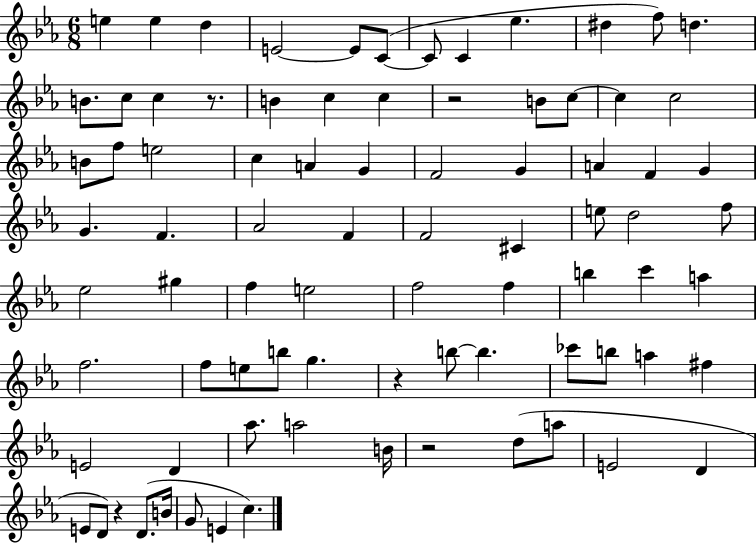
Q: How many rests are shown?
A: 5